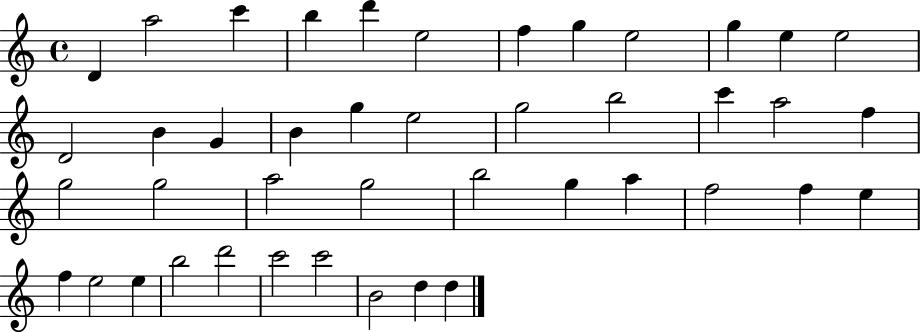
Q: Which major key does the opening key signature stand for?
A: C major